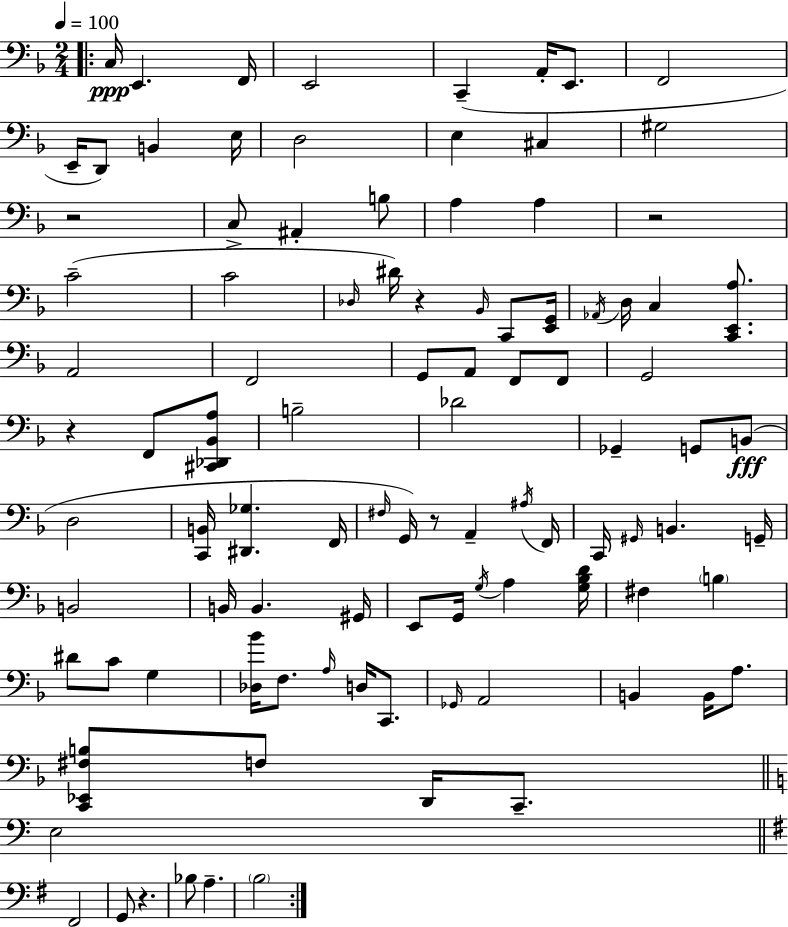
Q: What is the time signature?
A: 2/4